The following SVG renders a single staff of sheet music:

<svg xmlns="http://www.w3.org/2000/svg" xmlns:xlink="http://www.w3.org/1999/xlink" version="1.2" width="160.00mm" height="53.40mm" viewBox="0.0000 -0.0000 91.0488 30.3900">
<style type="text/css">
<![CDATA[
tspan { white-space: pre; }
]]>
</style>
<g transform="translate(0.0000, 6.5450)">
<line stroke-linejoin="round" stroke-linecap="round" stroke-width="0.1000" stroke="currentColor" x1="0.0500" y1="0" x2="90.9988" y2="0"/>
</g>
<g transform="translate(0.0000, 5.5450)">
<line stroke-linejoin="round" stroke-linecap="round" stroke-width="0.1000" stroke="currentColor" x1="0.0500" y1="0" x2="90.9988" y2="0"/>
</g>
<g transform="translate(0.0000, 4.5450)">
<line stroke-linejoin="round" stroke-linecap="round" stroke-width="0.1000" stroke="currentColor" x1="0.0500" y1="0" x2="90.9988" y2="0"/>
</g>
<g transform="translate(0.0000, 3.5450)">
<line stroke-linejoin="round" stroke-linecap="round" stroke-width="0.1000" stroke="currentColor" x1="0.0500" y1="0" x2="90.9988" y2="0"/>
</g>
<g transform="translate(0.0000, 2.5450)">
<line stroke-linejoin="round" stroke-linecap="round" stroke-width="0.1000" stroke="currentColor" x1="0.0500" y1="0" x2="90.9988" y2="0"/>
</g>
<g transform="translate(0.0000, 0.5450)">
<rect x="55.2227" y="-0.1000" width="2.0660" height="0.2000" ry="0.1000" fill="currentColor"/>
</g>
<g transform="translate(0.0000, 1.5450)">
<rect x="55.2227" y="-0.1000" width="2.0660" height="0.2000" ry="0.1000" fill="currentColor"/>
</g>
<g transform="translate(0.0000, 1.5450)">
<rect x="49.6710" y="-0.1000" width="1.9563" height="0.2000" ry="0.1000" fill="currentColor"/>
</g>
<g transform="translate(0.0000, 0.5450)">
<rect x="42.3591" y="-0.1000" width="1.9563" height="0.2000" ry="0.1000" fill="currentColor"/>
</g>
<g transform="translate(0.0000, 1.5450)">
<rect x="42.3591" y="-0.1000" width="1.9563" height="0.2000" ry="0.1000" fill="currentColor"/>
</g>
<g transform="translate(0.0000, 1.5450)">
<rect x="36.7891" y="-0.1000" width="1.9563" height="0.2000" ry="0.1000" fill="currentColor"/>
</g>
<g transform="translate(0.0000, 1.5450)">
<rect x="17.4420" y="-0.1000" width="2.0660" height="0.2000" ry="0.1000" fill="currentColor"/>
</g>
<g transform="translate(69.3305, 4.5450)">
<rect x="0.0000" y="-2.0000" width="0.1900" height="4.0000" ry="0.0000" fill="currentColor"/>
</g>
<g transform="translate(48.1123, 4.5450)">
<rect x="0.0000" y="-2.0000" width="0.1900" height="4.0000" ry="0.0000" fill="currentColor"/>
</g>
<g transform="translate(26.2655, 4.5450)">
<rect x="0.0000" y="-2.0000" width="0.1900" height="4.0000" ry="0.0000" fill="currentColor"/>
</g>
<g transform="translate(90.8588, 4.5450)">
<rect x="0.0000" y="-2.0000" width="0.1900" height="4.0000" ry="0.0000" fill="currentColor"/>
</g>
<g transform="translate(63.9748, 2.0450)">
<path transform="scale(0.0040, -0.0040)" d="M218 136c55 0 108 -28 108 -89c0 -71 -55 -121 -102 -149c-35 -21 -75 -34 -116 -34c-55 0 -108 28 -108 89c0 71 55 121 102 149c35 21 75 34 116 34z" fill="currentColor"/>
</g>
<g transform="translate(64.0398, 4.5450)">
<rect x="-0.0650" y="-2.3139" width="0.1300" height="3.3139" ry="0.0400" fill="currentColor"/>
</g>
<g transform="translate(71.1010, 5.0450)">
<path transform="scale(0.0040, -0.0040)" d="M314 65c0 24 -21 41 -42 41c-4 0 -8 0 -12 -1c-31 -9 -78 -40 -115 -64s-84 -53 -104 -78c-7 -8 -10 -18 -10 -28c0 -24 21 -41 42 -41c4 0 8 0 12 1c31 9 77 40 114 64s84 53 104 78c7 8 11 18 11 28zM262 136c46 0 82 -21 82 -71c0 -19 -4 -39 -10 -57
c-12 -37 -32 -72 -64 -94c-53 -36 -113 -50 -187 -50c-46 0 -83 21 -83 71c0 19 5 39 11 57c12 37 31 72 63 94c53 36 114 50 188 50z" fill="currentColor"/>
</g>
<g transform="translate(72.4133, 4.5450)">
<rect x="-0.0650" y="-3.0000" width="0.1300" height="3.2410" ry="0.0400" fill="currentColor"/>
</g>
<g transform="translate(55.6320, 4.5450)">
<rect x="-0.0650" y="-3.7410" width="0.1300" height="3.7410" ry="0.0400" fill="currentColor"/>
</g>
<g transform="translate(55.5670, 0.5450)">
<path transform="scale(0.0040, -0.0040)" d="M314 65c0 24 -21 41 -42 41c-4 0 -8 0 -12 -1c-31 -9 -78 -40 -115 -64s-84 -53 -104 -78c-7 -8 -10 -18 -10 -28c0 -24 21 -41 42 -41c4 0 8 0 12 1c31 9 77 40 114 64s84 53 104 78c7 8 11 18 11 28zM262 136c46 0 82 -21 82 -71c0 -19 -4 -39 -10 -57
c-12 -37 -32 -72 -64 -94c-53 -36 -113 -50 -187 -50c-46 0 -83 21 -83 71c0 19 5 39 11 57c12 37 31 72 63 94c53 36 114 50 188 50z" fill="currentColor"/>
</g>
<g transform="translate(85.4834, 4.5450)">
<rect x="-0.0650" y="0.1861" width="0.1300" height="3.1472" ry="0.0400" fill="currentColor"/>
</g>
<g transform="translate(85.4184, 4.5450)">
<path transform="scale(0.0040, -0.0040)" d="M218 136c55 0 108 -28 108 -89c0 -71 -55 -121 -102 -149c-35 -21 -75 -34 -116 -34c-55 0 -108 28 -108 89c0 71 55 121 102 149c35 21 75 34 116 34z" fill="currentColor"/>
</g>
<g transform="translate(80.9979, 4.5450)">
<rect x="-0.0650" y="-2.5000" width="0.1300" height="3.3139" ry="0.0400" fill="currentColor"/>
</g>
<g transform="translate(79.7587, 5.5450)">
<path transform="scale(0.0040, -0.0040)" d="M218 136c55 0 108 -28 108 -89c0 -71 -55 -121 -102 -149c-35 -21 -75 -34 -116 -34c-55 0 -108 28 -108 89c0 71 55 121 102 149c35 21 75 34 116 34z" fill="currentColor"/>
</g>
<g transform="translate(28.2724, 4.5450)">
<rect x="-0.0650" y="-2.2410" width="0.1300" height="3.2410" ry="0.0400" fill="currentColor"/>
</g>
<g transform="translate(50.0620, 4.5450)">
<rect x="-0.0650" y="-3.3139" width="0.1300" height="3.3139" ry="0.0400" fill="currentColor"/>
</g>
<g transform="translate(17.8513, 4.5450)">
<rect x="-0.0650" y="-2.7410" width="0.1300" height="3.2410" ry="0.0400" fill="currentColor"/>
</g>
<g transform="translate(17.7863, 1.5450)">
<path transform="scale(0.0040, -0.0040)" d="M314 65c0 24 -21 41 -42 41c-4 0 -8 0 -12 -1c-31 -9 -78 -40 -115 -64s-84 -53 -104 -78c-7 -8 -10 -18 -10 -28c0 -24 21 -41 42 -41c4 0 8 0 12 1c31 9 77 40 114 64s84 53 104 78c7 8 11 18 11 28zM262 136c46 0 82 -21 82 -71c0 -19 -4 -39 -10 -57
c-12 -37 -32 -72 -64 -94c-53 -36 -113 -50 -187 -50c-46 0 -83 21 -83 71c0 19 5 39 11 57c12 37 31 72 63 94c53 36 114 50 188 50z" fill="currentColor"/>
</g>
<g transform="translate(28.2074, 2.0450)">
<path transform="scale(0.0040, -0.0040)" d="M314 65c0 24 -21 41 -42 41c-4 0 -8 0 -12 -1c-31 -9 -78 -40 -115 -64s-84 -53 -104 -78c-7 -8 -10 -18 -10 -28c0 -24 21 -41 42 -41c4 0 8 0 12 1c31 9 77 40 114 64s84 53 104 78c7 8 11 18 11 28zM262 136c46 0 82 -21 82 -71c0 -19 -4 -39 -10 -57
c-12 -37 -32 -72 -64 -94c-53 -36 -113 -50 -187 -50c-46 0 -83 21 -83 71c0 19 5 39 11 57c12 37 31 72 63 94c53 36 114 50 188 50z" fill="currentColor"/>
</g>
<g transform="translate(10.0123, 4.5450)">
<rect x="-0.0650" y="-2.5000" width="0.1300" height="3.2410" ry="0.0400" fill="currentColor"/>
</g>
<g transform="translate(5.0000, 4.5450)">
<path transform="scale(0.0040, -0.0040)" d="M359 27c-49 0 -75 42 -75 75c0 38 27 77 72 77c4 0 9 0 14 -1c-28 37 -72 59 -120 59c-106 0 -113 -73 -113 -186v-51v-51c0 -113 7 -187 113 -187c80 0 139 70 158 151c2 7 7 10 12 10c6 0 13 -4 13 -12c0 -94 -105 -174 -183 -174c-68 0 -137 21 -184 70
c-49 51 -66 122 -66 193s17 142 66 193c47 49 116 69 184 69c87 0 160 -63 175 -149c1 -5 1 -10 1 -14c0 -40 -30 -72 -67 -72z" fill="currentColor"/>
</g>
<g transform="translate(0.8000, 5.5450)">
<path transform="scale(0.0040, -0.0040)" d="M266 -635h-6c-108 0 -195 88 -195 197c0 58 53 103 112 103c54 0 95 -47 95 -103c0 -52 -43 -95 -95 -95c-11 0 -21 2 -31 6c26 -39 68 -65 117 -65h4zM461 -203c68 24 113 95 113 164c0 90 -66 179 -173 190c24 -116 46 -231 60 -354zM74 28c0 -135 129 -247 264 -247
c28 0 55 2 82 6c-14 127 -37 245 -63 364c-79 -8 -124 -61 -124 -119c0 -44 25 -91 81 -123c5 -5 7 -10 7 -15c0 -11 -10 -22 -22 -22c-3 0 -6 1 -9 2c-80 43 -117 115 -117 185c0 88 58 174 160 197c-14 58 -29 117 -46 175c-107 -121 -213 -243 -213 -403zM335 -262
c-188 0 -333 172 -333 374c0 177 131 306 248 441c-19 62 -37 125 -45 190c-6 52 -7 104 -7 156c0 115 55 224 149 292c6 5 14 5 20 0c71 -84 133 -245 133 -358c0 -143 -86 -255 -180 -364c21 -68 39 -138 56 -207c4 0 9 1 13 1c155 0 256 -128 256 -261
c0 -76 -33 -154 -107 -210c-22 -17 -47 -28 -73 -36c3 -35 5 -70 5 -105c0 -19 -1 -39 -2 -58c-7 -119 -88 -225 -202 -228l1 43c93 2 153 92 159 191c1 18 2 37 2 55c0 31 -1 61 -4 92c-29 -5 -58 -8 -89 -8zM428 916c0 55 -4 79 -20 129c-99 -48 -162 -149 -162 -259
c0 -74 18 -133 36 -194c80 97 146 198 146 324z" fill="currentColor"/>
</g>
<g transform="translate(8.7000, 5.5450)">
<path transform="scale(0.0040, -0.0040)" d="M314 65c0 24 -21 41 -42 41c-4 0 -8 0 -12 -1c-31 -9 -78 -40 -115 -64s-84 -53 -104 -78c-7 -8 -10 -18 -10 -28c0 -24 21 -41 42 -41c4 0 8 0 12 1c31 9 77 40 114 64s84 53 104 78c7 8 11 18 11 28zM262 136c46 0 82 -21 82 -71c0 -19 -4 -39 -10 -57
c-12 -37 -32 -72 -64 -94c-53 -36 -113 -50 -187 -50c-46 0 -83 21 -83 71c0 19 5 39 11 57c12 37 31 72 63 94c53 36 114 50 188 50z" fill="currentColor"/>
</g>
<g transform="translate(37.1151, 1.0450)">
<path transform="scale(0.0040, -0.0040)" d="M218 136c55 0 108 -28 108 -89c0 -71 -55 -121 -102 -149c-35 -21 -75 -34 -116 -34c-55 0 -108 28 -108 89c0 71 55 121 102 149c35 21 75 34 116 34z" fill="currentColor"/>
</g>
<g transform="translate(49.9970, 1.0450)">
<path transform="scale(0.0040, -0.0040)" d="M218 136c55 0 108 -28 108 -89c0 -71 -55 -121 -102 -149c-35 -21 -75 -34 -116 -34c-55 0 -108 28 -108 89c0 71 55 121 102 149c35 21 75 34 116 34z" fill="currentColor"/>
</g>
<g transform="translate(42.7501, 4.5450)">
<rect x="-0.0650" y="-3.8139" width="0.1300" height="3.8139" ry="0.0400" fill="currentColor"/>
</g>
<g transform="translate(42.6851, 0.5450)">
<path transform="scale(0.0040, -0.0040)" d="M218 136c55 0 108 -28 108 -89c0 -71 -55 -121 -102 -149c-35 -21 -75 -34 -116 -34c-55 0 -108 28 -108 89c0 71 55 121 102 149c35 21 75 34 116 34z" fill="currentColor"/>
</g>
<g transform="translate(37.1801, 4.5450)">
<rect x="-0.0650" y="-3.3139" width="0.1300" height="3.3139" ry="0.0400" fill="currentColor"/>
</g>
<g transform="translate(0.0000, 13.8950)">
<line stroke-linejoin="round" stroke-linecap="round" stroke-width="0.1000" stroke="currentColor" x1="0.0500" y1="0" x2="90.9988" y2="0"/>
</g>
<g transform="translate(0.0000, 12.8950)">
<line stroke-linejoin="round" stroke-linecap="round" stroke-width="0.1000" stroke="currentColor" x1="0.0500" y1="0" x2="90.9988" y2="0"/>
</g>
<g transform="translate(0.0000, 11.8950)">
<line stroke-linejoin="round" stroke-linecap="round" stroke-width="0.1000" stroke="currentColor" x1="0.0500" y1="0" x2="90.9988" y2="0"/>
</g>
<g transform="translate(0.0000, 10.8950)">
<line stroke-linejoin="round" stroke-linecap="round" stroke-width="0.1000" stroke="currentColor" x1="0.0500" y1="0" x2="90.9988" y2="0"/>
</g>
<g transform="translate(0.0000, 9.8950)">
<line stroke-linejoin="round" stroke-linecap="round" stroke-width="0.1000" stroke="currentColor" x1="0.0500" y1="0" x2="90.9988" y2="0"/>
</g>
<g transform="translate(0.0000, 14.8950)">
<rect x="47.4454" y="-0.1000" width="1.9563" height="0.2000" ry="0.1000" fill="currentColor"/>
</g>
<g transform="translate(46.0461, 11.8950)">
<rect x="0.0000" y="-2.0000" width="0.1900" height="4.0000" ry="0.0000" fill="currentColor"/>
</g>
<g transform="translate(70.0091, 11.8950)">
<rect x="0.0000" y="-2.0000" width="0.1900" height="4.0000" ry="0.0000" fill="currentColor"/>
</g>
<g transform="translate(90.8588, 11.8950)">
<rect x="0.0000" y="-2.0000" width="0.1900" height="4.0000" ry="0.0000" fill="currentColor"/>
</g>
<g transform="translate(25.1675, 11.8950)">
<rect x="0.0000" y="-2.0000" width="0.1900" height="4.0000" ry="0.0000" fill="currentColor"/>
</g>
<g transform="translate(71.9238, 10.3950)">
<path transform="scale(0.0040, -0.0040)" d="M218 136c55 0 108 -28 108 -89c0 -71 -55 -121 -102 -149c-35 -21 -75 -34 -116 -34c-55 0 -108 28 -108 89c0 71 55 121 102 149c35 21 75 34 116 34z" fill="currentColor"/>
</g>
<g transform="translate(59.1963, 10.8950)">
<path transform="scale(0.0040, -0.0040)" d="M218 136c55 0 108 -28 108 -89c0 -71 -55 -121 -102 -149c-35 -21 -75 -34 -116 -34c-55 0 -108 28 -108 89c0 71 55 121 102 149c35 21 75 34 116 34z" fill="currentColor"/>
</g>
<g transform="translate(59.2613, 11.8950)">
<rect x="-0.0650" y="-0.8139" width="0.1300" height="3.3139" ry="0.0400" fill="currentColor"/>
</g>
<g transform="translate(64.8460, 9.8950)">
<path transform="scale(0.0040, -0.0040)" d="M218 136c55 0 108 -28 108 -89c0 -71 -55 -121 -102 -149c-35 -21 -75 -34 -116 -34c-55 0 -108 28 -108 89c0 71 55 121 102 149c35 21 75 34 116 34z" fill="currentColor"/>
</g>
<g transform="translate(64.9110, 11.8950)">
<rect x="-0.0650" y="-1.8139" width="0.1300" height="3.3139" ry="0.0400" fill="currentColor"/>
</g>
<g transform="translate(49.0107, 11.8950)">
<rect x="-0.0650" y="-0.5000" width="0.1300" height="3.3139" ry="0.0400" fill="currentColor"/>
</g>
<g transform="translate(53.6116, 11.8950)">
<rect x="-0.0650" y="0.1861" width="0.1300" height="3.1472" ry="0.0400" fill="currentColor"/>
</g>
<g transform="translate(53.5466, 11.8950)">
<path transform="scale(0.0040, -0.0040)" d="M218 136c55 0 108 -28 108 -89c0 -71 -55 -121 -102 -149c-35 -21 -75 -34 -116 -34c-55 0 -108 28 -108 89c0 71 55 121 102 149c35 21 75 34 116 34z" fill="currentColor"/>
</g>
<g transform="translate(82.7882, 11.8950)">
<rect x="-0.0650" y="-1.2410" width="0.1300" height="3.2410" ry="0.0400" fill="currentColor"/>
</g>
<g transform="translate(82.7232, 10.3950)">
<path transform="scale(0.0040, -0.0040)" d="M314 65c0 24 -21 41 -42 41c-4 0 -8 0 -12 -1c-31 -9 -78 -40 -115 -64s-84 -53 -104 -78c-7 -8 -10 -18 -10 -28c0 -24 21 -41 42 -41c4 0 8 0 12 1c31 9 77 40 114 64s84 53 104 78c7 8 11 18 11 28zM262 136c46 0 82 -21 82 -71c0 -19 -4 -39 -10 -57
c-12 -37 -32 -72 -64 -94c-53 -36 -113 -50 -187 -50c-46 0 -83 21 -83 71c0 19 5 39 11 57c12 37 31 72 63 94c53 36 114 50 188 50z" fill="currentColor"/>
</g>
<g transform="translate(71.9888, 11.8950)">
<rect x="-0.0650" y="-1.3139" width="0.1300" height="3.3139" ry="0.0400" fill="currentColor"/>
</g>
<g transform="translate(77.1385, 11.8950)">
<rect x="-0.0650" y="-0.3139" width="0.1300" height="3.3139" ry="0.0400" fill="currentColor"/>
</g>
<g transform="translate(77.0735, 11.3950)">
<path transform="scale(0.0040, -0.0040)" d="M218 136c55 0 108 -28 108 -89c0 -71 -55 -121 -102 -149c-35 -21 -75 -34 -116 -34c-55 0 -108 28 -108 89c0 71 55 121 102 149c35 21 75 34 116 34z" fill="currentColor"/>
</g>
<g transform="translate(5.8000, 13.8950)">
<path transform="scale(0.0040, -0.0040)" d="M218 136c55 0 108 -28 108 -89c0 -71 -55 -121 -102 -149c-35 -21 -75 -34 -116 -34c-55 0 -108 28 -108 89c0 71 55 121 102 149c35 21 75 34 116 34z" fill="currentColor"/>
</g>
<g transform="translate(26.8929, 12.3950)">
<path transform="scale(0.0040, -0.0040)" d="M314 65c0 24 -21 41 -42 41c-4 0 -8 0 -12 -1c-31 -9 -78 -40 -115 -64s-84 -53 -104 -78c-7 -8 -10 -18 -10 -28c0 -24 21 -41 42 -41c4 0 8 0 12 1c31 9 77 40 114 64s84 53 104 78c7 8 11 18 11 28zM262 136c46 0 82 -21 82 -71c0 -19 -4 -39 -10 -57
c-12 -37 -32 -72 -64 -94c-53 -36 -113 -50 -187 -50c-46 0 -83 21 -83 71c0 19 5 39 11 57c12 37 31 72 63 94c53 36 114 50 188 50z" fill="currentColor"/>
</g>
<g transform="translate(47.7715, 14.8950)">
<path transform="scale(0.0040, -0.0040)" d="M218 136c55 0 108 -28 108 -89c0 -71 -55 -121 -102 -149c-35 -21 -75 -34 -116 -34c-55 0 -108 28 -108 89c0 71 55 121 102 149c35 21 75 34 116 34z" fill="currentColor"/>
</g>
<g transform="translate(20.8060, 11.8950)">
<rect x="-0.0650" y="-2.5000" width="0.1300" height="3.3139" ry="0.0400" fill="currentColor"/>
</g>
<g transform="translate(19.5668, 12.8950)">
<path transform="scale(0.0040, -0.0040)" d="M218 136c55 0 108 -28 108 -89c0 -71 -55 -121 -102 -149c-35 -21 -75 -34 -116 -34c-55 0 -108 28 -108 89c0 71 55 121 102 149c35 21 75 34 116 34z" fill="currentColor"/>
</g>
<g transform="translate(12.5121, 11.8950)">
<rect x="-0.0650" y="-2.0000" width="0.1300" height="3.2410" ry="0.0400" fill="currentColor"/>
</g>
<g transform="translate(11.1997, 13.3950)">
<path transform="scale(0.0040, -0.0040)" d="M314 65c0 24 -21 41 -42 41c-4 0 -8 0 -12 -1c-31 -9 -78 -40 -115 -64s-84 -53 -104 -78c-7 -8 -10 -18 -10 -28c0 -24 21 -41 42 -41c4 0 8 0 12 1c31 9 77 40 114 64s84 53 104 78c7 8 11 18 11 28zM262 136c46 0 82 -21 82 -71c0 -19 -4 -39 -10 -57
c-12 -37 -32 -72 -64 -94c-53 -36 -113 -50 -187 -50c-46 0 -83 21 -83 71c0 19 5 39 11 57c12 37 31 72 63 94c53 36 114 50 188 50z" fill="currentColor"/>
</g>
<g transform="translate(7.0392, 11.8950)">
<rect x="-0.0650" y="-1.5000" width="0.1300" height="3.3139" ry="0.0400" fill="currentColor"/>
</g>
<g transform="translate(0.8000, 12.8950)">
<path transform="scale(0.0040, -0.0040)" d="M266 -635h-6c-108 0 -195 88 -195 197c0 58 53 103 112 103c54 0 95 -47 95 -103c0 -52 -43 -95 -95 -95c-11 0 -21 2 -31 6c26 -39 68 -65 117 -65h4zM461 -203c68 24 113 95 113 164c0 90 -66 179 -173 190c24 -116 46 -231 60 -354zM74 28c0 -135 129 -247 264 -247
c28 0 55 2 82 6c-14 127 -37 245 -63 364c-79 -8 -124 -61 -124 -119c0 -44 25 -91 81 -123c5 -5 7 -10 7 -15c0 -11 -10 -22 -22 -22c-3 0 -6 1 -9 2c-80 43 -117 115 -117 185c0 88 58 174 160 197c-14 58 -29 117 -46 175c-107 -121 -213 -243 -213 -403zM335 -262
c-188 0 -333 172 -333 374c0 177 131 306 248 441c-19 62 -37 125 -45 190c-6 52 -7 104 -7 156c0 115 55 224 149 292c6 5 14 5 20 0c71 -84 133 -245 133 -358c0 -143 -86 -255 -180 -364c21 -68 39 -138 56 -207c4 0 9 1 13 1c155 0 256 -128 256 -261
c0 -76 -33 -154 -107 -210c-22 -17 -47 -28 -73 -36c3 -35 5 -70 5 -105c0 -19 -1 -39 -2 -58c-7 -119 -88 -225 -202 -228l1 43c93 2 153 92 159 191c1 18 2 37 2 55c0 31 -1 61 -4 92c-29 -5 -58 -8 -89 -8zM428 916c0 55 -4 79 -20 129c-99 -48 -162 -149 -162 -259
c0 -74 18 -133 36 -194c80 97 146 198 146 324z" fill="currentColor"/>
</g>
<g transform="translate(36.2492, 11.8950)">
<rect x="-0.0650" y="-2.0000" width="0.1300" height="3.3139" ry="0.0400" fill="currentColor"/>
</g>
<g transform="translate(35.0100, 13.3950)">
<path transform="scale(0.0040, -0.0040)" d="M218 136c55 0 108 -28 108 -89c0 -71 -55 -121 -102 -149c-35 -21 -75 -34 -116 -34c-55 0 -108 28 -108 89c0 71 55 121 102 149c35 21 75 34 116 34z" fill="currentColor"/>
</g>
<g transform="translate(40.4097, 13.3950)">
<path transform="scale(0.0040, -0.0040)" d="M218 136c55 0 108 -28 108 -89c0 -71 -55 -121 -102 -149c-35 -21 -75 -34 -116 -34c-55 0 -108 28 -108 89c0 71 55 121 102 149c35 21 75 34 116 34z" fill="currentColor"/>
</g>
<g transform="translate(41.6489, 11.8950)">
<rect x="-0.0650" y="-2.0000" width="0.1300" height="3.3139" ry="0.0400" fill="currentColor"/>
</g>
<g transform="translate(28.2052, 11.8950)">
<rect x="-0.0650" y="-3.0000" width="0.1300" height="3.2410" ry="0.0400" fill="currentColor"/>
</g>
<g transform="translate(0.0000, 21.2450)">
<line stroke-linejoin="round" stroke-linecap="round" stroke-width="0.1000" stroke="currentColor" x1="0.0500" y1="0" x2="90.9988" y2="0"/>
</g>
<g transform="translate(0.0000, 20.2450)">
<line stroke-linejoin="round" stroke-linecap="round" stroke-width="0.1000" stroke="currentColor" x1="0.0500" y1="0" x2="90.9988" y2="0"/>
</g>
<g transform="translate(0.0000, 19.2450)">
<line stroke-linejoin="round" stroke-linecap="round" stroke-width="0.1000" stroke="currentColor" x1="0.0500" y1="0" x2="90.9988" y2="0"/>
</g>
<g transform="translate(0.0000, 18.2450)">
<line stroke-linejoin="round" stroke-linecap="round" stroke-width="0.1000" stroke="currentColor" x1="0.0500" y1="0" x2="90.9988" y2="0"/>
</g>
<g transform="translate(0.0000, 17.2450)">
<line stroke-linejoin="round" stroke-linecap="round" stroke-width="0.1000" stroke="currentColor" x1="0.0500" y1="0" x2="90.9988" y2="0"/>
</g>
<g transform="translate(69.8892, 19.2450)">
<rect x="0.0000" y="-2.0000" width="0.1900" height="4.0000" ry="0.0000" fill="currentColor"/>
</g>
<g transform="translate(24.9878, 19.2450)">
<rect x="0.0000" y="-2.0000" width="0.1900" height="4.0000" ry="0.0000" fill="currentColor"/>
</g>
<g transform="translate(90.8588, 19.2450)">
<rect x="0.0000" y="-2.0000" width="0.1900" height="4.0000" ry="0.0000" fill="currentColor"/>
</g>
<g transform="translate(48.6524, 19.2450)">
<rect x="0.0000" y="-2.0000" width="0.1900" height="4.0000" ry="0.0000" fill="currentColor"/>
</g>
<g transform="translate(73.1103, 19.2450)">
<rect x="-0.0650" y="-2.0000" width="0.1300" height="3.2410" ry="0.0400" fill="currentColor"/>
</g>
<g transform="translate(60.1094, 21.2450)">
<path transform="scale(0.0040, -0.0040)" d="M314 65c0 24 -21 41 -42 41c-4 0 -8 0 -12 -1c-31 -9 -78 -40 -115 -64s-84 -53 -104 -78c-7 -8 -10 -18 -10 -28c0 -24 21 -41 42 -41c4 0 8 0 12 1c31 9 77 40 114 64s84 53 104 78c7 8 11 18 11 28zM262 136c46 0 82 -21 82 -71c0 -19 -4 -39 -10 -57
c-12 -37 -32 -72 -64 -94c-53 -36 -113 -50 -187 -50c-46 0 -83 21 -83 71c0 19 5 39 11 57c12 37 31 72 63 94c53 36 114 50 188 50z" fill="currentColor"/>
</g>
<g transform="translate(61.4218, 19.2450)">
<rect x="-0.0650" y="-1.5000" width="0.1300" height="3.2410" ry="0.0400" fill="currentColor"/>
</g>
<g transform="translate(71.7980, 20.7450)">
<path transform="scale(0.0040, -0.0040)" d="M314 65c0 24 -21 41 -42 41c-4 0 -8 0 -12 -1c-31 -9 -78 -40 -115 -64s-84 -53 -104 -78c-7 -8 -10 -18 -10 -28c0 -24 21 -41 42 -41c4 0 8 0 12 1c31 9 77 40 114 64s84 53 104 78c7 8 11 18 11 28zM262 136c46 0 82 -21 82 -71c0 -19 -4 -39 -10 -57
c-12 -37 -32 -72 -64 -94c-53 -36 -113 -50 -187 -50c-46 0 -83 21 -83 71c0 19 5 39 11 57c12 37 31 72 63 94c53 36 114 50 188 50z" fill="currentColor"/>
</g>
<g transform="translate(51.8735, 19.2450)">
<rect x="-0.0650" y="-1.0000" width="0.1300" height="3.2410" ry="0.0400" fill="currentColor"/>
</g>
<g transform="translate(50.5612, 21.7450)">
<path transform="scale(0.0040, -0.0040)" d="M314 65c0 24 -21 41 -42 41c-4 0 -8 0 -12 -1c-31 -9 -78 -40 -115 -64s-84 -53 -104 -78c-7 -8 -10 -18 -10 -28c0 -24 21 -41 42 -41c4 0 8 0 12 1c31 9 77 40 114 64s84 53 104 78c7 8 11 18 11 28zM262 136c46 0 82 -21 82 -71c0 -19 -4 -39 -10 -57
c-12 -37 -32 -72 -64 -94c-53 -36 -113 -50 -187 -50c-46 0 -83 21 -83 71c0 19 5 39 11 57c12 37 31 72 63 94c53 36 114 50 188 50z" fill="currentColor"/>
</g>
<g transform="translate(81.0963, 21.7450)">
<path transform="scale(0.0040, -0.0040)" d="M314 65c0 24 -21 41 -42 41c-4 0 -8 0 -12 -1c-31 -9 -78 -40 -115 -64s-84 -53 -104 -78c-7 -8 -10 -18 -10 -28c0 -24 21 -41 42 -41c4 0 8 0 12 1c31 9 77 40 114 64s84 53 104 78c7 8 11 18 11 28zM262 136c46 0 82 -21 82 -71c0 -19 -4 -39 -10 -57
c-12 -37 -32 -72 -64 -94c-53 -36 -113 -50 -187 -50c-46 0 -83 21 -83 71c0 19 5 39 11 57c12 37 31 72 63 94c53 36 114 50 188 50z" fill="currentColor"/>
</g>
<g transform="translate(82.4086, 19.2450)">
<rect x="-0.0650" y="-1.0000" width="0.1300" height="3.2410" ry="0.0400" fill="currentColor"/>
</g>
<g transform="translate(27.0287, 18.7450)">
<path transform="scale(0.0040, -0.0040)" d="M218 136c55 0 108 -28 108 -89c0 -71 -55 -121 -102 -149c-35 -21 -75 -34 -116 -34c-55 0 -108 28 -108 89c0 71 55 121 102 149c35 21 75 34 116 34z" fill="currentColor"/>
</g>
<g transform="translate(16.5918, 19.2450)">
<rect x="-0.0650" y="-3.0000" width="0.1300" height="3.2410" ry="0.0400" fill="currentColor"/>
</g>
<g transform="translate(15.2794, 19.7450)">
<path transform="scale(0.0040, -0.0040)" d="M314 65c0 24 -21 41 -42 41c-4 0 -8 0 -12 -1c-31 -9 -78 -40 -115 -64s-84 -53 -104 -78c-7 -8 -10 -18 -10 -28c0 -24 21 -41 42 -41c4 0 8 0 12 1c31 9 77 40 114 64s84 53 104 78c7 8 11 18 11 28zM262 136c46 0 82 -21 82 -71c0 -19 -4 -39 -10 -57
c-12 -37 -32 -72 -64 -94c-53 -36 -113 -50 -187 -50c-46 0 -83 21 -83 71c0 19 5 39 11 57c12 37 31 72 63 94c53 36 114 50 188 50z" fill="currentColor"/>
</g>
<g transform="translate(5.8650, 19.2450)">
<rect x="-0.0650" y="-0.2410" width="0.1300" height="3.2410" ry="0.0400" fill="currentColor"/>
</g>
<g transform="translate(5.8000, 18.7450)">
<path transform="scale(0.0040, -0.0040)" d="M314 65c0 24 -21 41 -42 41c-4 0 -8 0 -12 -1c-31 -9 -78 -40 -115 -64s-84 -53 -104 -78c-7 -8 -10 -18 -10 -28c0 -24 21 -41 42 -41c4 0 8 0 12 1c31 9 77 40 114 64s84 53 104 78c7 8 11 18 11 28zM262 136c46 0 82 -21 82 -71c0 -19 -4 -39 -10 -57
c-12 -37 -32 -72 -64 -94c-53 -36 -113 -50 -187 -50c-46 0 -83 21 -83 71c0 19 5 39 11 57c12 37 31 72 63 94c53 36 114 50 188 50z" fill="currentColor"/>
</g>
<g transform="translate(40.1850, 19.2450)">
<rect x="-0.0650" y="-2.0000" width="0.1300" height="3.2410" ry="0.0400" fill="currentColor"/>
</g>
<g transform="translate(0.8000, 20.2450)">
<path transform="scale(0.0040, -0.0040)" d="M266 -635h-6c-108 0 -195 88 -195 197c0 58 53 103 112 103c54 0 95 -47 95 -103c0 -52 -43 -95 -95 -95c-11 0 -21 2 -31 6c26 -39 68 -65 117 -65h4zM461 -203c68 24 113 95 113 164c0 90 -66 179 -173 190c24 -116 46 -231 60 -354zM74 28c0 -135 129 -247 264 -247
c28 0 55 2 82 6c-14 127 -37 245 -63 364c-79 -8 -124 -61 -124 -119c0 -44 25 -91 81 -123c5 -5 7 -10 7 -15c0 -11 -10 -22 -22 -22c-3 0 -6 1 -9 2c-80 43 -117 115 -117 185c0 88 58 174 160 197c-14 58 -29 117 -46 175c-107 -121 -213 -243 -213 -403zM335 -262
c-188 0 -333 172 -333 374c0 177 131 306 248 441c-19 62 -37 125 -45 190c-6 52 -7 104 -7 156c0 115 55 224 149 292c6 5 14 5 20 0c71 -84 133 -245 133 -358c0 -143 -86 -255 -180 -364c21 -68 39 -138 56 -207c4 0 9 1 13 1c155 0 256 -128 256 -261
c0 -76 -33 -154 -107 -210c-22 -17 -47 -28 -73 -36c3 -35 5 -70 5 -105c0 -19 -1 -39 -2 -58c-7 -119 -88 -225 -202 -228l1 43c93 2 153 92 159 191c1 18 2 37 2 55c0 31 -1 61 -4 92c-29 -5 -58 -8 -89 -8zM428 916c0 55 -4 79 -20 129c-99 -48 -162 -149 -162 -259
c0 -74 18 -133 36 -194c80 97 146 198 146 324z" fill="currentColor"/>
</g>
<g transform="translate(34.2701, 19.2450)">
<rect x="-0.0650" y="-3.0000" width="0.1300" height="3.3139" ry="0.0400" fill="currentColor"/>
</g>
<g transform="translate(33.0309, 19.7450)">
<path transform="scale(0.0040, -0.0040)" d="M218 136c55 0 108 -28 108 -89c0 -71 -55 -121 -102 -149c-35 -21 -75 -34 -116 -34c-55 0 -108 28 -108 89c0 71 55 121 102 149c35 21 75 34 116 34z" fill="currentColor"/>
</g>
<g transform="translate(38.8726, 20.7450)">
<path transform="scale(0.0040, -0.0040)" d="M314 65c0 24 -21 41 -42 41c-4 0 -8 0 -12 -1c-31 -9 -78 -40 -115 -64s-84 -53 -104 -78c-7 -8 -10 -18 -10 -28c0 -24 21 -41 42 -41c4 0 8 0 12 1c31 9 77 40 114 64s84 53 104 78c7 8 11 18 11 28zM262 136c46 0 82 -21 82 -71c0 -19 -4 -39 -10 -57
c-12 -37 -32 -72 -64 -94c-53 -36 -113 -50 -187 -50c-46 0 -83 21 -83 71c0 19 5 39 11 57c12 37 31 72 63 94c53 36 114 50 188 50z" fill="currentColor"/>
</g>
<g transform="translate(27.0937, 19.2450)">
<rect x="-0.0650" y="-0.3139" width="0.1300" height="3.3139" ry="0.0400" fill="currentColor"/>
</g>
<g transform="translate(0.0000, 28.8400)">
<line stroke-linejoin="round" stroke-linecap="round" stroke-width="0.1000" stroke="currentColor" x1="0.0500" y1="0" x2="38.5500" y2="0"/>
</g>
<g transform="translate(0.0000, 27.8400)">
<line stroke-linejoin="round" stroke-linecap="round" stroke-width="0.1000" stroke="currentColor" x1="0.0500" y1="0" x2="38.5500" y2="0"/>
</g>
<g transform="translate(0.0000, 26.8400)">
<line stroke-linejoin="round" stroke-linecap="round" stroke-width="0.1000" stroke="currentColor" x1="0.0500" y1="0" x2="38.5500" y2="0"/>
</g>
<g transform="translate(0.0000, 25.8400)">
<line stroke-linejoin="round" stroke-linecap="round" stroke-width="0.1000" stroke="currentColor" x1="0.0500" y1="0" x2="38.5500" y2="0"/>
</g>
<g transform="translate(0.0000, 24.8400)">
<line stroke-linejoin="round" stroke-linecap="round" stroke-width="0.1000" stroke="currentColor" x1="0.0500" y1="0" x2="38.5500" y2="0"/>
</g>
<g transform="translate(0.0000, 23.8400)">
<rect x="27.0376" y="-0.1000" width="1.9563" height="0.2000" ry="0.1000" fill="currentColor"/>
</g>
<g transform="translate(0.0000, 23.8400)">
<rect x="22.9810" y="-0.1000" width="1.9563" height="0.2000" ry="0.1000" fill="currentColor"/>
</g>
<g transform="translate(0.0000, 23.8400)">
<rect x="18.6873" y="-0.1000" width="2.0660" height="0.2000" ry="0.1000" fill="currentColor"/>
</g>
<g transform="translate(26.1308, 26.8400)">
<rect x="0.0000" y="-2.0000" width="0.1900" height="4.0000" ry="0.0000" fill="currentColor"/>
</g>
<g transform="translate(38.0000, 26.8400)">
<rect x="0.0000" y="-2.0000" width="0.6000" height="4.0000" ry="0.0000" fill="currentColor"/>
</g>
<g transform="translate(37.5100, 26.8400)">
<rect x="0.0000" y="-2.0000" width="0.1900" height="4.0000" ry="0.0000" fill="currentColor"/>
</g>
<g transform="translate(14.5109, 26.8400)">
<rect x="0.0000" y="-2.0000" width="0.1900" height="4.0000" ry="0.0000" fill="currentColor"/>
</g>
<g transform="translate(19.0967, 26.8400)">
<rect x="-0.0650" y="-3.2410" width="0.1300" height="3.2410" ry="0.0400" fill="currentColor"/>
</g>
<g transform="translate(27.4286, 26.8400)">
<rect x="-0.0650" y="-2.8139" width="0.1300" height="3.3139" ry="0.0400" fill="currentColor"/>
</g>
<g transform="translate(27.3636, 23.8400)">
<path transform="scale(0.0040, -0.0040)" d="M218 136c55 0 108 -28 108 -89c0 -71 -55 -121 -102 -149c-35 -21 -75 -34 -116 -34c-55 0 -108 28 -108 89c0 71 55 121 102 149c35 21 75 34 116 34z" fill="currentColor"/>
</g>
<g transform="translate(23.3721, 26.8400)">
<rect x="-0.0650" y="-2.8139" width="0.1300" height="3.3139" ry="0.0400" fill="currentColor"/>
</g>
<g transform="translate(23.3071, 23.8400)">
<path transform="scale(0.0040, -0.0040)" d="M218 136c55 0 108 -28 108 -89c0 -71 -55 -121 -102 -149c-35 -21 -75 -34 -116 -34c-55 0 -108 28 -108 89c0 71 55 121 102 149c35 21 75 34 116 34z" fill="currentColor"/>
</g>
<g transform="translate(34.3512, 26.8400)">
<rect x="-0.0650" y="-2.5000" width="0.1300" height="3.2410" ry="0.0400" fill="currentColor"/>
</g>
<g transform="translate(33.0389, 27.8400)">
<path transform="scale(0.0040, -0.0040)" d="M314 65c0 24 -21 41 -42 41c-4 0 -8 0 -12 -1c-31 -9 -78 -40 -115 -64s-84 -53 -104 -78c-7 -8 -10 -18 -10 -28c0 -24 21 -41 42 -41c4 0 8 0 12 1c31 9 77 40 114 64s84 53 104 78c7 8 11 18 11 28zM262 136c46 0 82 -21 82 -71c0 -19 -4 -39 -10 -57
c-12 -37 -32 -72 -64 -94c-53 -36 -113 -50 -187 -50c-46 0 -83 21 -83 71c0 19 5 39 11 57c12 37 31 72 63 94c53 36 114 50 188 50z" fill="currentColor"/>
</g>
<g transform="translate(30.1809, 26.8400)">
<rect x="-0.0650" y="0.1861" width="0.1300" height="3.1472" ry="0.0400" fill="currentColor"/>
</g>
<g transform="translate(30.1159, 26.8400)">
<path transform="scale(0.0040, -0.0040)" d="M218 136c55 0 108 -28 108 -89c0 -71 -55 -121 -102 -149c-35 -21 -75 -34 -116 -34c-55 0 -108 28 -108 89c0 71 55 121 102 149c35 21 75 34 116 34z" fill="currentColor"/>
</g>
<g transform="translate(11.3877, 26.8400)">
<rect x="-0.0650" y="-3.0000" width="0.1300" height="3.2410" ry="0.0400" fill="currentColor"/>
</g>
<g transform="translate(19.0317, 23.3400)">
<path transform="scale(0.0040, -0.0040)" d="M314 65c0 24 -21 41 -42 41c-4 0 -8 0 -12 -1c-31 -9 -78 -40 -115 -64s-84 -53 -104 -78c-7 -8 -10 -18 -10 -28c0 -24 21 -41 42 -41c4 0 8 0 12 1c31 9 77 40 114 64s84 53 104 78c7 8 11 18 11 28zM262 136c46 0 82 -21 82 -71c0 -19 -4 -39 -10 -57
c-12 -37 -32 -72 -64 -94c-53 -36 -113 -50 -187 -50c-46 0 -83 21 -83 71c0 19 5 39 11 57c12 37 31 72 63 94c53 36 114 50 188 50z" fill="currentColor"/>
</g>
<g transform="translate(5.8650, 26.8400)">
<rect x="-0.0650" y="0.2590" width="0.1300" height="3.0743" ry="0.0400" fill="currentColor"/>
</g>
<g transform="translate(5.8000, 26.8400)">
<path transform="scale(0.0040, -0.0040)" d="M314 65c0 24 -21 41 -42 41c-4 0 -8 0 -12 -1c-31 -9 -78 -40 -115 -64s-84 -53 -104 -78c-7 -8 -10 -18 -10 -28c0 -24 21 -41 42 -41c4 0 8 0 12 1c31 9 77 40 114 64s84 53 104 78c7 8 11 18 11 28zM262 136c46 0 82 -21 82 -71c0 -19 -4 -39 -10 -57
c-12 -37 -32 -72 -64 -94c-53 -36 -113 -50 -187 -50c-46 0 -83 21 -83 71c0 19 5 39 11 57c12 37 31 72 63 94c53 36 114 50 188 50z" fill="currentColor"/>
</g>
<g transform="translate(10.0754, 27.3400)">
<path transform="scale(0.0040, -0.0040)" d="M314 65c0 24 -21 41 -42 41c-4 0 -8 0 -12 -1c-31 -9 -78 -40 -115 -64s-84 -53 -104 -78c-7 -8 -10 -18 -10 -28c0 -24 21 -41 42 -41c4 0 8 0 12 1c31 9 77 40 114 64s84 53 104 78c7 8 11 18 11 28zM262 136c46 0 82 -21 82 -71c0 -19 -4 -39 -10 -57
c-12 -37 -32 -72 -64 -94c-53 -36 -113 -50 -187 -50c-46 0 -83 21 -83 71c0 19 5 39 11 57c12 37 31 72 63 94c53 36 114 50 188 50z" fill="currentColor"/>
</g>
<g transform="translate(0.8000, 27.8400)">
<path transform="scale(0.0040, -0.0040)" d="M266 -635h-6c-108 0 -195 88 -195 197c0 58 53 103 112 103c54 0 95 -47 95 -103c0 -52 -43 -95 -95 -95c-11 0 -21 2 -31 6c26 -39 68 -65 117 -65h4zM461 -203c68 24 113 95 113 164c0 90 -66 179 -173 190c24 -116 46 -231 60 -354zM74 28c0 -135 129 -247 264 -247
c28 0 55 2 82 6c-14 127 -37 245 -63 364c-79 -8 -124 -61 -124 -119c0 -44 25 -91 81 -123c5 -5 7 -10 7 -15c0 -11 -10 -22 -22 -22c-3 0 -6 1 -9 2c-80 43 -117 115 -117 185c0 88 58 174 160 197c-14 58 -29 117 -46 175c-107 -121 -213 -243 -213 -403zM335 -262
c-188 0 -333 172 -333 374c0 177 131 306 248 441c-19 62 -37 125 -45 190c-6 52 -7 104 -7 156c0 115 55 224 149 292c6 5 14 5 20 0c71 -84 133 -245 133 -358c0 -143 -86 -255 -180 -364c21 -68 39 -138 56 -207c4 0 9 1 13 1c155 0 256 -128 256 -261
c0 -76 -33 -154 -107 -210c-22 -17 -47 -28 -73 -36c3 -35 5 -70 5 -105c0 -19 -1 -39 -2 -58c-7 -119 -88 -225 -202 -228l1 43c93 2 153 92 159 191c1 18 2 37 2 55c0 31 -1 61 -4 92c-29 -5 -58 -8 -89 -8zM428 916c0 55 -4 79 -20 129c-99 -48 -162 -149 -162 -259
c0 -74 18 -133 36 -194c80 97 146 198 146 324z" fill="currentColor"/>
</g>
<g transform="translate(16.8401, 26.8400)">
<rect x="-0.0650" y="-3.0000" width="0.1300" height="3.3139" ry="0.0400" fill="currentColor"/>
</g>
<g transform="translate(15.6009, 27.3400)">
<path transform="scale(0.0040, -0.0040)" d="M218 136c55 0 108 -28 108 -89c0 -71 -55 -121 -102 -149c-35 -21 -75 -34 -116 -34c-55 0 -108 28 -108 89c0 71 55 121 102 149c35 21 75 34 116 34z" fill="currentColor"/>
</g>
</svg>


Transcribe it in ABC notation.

X:1
T:
M:C
L:1/8
K:C
G4 a4 | g4 b2 c'2 | b2 c'4 g2 | A4 G2 B2 |
E2 F4 G2 | A4 F2 F2 | C2 B2 d2 f2 | e2 c2 e4 |
c4 A4 | c2 A2 F4 | D4 E4 | F4 D4 |
B4 A4 | A2 b4 a2 | a2 B2 G4 |]